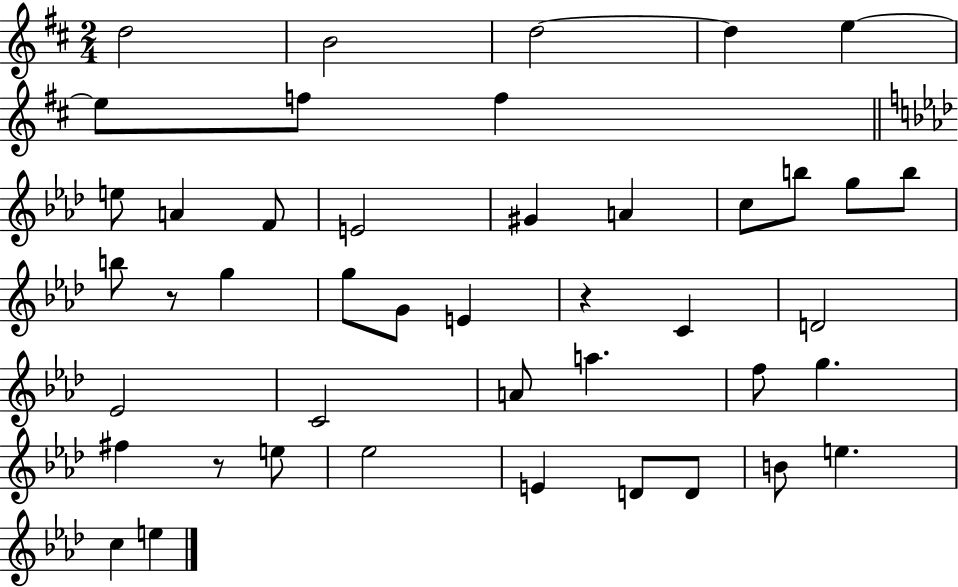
D5/h B4/h D5/h D5/q E5/q E5/e F5/e F5/q E5/e A4/q F4/e E4/h G#4/q A4/q C5/e B5/e G5/e B5/e B5/e R/e G5/q G5/e G4/e E4/q R/q C4/q D4/h Eb4/h C4/h A4/e A5/q. F5/e G5/q. F#5/q R/e E5/e Eb5/h E4/q D4/e D4/e B4/e E5/q. C5/q E5/q